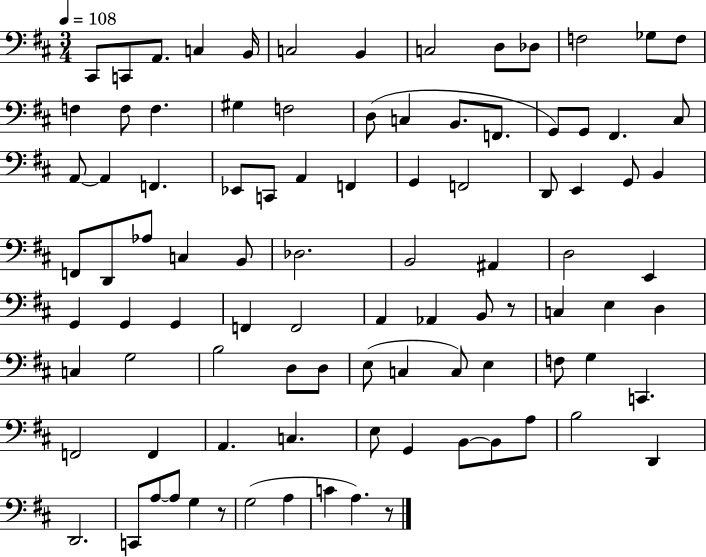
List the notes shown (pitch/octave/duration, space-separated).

C#2/e C2/e A2/e. C3/q B2/s C3/h B2/q C3/h D3/e Db3/e F3/h Gb3/e F3/e F3/q F3/e F3/q. G#3/q F3/h D3/e C3/q B2/e. F2/e. G2/e G2/e F#2/q. C#3/e A2/e A2/q F2/q. Eb2/e C2/e A2/q F2/q G2/q F2/h D2/e E2/q G2/e B2/q F2/e D2/e Ab3/e C3/q B2/e Db3/h. B2/h A#2/q D3/h E2/q G2/q G2/q G2/q F2/q F2/h A2/q Ab2/q B2/e R/e C3/q E3/q D3/q C3/q G3/h B3/h D3/e D3/e E3/e C3/q C3/e E3/q F3/e G3/q C2/q. F2/h F2/q A2/q. C3/q. E3/e G2/q B2/e B2/e A3/e B3/h D2/q D2/h. C2/e A3/e A3/e G3/q R/e G3/h A3/q C4/q A3/q. R/e